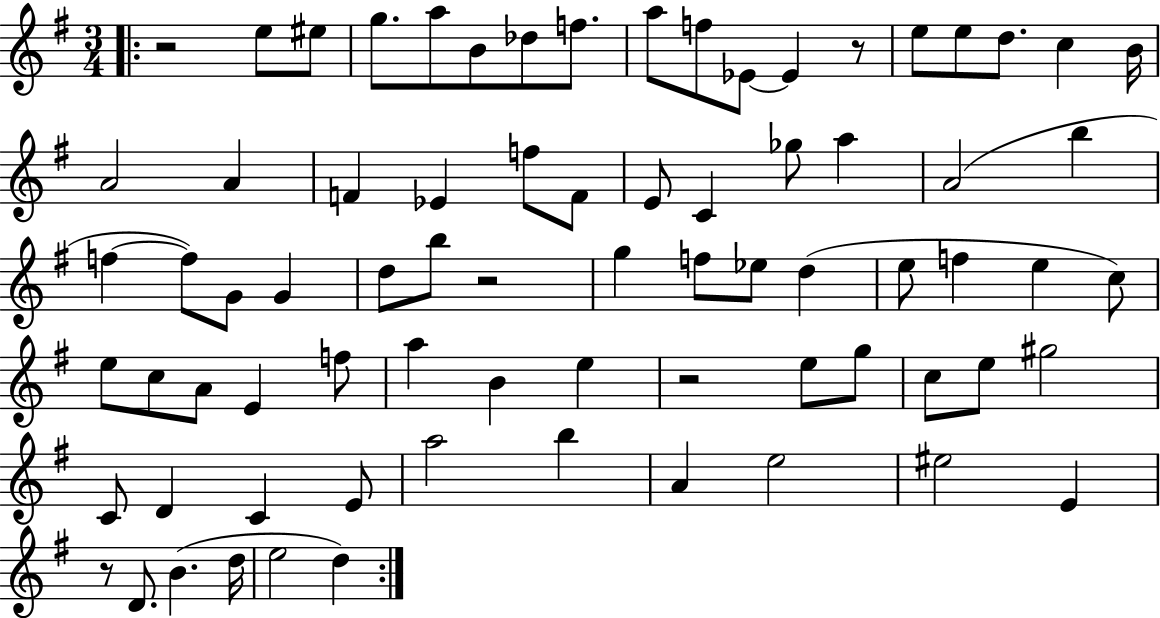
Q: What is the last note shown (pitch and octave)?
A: D5